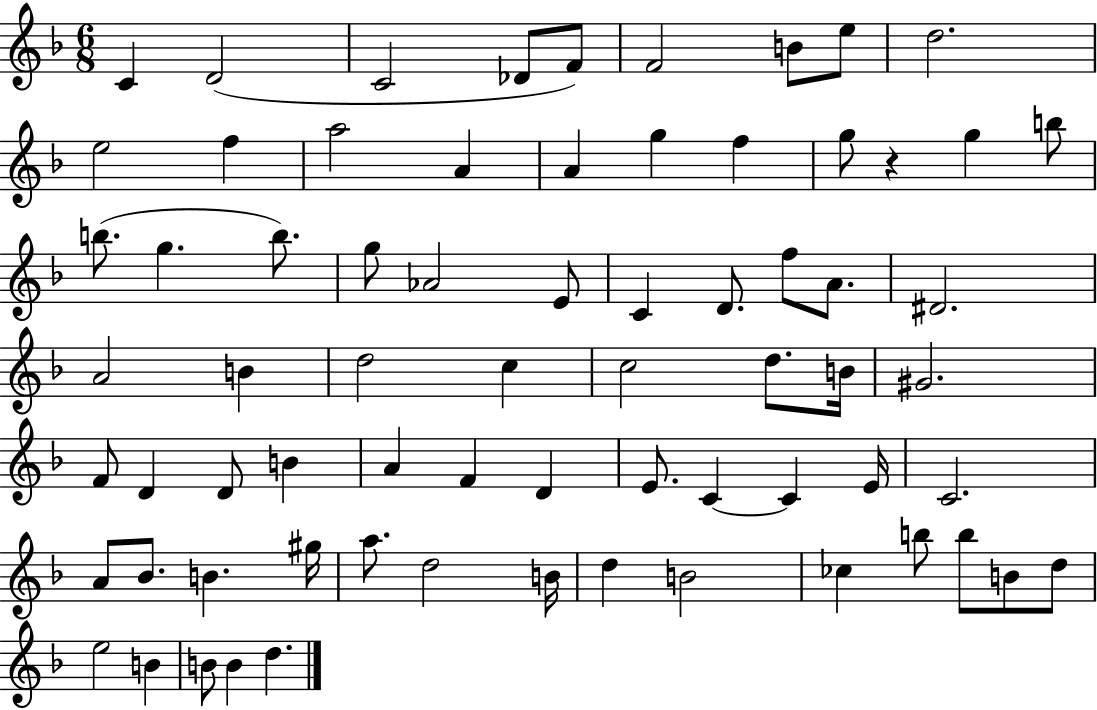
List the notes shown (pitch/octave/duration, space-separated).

C4/q D4/h C4/h Db4/e F4/e F4/h B4/e E5/e D5/h. E5/h F5/q A5/h A4/q A4/q G5/q F5/q G5/e R/q G5/q B5/e B5/e. G5/q. B5/e. G5/e Ab4/h E4/e C4/q D4/e. F5/e A4/e. D#4/h. A4/h B4/q D5/h C5/q C5/h D5/e. B4/s G#4/h. F4/e D4/q D4/e B4/q A4/q F4/q D4/q E4/e. C4/q C4/q E4/s C4/h. A4/e Bb4/e. B4/q. G#5/s A5/e. D5/h B4/s D5/q B4/h Cb5/q B5/e B5/e B4/e D5/e E5/h B4/q B4/e B4/q D5/q.